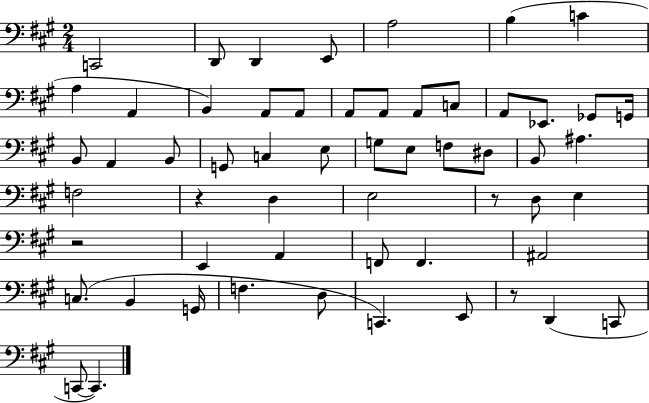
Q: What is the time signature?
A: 2/4